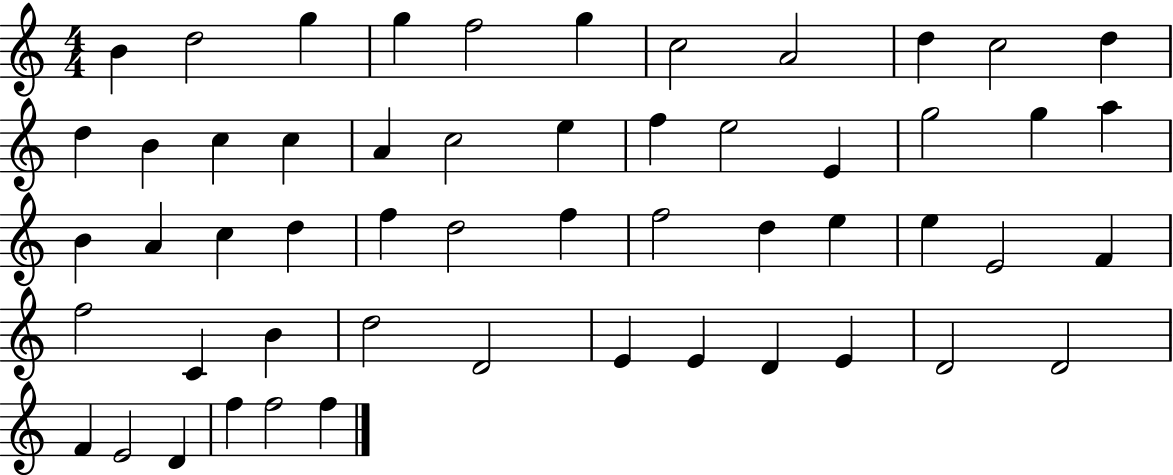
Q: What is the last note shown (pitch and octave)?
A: F5